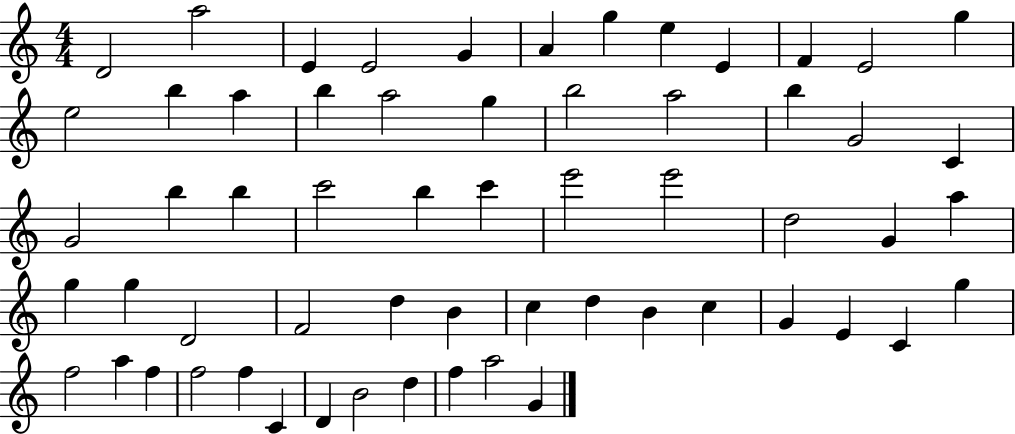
{
  \clef treble
  \numericTimeSignature
  \time 4/4
  \key c \major
  d'2 a''2 | e'4 e'2 g'4 | a'4 g''4 e''4 e'4 | f'4 e'2 g''4 | \break e''2 b''4 a''4 | b''4 a''2 g''4 | b''2 a''2 | b''4 g'2 c'4 | \break g'2 b''4 b''4 | c'''2 b''4 c'''4 | e'''2 e'''2 | d''2 g'4 a''4 | \break g''4 g''4 d'2 | f'2 d''4 b'4 | c''4 d''4 b'4 c''4 | g'4 e'4 c'4 g''4 | \break f''2 a''4 f''4 | f''2 f''4 c'4 | d'4 b'2 d''4 | f''4 a''2 g'4 | \break \bar "|."
}